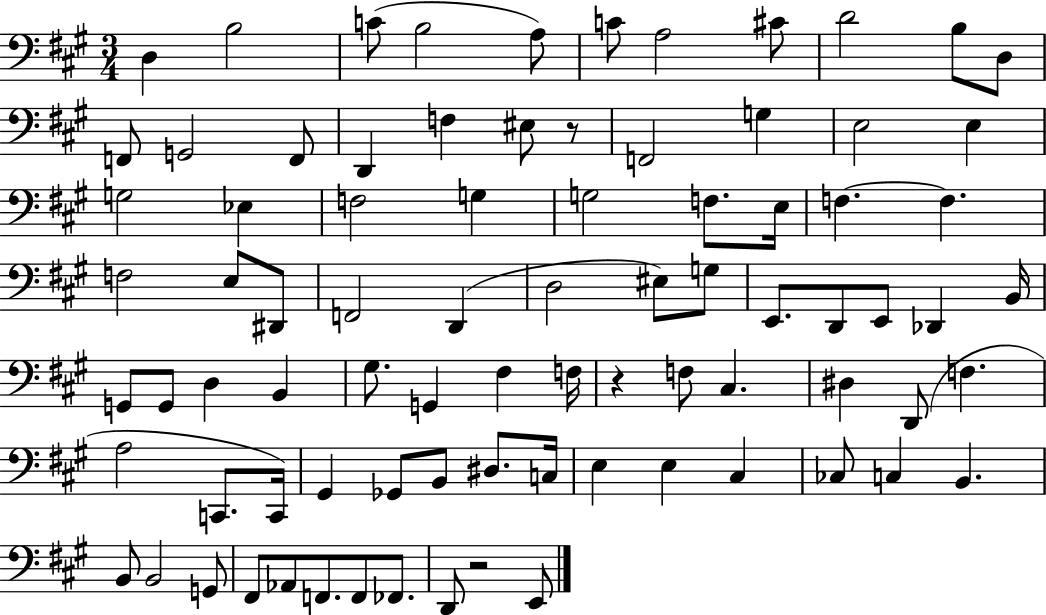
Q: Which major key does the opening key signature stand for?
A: A major